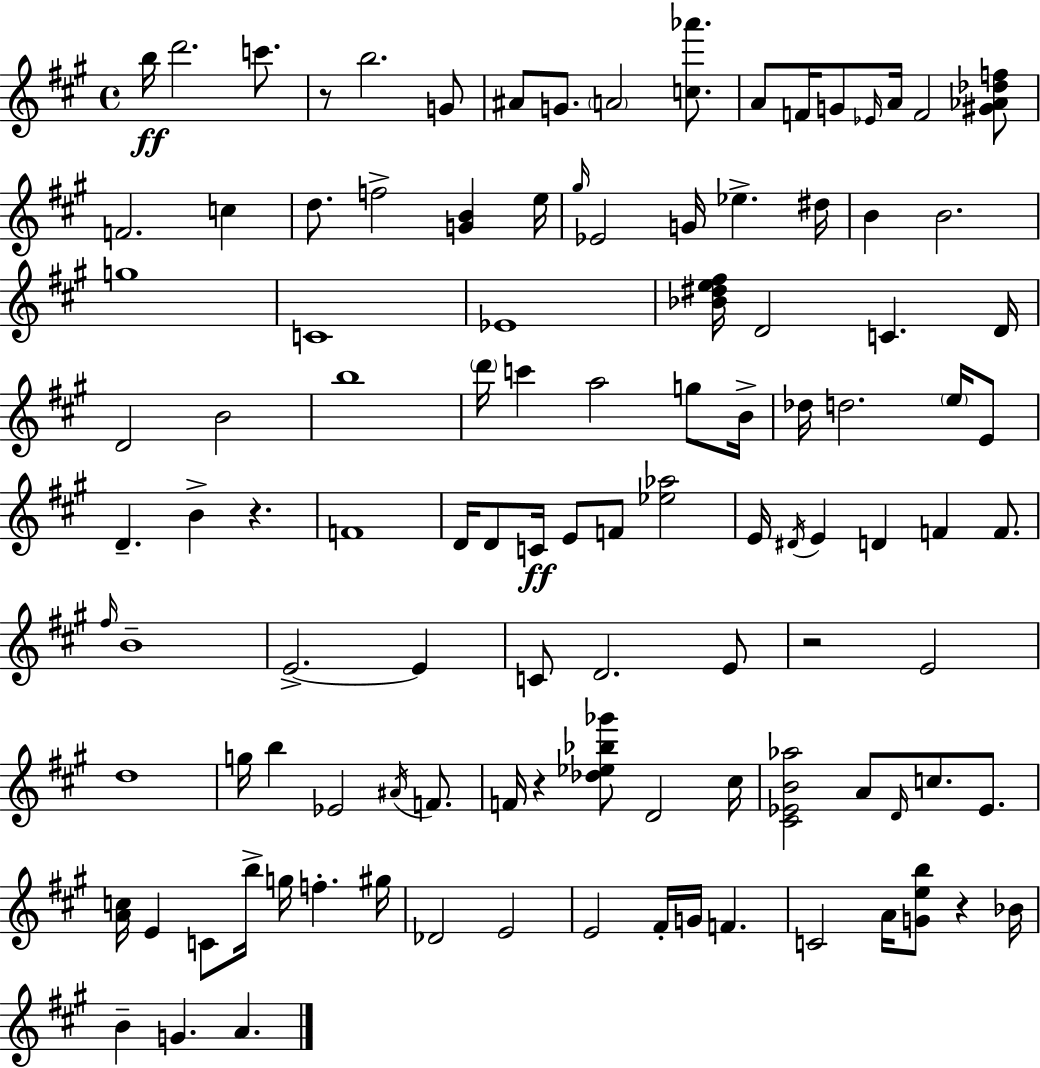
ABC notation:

X:1
T:
M:C
L:1/8
K:A
!ff!b/2 d'6 =c'3/2 | z b6 =G | ^A =G3/2 =A4 [=c_a']3/2 | A =F/2 =G {_E/2} A/2 =F4 [^G_A_d=f] |
=F6 =c2 | d3/2 !accent!=f4 [=GB]2 e/2 | {g/2} _E4 =G/2 !accent!_e3 ^d/2 | B2 B6 |
=g8 | =C8 | _E8 | [_B^def]/2 =D4 =C3 =D/2 |
D4 B4 | b8 | d'/2 =c'2 a4 =g !accent!B/2 | _d/2 =d6 e/2 E |
!tenuto!D3 !accent!B2 z3 | =F8 | D/2 D !ff!=C/2 E =F [_e_a]4 | E/2 {/^D/2} E2 =D2 =F2 =F3/2 |
{f/2} !tenuto!B8 | !accent!E6- E2 | =C D6 E | z4 E4 |
d8 | =g/2 b2 _E4 {/^A/2} =F3/2 | =F/2 z2 [_d_e_b_g'] =D4 c/2 | [C_EB_a]4 =A {D/2} =c3/2 _E3/2 |
[A=c]/2 E2 =C !accent!b/2 =g/2 .=f3 ^g/2 | _D4 E4 | E4 .F/2 =G/2 =F3 | =C4 A/2 [=Geb] z2 _B/2 |
!tenuto!B2 =G3 A3 |]